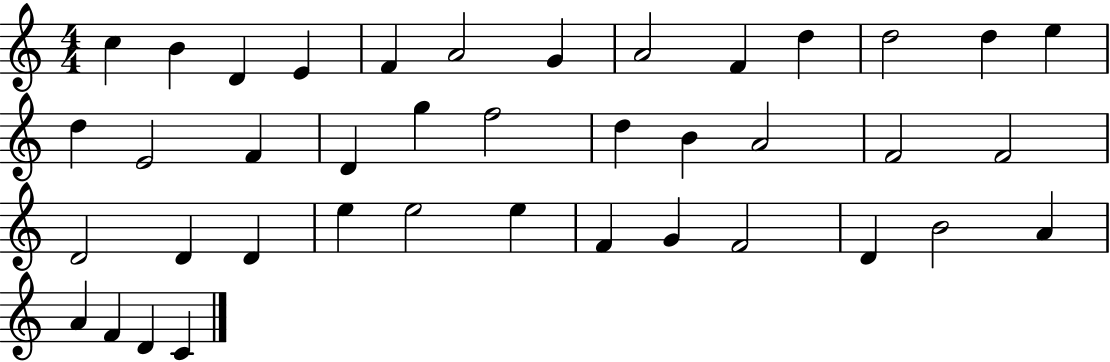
X:1
T:
M:4/4
L:1/8
K:C
c2 B2 D2 E2 | F2 A4 G2 | A4 F2 d2 | d4 d2 e2 |
d2 E4 F2 | D2 g2 f4 | d2 B2 A4 | F4 F4 |
D4 D2 D2 | e2 e4 e2 | F2 G2 F4 | D2 B4 A2 |
A2 F2 D2 C2 |]